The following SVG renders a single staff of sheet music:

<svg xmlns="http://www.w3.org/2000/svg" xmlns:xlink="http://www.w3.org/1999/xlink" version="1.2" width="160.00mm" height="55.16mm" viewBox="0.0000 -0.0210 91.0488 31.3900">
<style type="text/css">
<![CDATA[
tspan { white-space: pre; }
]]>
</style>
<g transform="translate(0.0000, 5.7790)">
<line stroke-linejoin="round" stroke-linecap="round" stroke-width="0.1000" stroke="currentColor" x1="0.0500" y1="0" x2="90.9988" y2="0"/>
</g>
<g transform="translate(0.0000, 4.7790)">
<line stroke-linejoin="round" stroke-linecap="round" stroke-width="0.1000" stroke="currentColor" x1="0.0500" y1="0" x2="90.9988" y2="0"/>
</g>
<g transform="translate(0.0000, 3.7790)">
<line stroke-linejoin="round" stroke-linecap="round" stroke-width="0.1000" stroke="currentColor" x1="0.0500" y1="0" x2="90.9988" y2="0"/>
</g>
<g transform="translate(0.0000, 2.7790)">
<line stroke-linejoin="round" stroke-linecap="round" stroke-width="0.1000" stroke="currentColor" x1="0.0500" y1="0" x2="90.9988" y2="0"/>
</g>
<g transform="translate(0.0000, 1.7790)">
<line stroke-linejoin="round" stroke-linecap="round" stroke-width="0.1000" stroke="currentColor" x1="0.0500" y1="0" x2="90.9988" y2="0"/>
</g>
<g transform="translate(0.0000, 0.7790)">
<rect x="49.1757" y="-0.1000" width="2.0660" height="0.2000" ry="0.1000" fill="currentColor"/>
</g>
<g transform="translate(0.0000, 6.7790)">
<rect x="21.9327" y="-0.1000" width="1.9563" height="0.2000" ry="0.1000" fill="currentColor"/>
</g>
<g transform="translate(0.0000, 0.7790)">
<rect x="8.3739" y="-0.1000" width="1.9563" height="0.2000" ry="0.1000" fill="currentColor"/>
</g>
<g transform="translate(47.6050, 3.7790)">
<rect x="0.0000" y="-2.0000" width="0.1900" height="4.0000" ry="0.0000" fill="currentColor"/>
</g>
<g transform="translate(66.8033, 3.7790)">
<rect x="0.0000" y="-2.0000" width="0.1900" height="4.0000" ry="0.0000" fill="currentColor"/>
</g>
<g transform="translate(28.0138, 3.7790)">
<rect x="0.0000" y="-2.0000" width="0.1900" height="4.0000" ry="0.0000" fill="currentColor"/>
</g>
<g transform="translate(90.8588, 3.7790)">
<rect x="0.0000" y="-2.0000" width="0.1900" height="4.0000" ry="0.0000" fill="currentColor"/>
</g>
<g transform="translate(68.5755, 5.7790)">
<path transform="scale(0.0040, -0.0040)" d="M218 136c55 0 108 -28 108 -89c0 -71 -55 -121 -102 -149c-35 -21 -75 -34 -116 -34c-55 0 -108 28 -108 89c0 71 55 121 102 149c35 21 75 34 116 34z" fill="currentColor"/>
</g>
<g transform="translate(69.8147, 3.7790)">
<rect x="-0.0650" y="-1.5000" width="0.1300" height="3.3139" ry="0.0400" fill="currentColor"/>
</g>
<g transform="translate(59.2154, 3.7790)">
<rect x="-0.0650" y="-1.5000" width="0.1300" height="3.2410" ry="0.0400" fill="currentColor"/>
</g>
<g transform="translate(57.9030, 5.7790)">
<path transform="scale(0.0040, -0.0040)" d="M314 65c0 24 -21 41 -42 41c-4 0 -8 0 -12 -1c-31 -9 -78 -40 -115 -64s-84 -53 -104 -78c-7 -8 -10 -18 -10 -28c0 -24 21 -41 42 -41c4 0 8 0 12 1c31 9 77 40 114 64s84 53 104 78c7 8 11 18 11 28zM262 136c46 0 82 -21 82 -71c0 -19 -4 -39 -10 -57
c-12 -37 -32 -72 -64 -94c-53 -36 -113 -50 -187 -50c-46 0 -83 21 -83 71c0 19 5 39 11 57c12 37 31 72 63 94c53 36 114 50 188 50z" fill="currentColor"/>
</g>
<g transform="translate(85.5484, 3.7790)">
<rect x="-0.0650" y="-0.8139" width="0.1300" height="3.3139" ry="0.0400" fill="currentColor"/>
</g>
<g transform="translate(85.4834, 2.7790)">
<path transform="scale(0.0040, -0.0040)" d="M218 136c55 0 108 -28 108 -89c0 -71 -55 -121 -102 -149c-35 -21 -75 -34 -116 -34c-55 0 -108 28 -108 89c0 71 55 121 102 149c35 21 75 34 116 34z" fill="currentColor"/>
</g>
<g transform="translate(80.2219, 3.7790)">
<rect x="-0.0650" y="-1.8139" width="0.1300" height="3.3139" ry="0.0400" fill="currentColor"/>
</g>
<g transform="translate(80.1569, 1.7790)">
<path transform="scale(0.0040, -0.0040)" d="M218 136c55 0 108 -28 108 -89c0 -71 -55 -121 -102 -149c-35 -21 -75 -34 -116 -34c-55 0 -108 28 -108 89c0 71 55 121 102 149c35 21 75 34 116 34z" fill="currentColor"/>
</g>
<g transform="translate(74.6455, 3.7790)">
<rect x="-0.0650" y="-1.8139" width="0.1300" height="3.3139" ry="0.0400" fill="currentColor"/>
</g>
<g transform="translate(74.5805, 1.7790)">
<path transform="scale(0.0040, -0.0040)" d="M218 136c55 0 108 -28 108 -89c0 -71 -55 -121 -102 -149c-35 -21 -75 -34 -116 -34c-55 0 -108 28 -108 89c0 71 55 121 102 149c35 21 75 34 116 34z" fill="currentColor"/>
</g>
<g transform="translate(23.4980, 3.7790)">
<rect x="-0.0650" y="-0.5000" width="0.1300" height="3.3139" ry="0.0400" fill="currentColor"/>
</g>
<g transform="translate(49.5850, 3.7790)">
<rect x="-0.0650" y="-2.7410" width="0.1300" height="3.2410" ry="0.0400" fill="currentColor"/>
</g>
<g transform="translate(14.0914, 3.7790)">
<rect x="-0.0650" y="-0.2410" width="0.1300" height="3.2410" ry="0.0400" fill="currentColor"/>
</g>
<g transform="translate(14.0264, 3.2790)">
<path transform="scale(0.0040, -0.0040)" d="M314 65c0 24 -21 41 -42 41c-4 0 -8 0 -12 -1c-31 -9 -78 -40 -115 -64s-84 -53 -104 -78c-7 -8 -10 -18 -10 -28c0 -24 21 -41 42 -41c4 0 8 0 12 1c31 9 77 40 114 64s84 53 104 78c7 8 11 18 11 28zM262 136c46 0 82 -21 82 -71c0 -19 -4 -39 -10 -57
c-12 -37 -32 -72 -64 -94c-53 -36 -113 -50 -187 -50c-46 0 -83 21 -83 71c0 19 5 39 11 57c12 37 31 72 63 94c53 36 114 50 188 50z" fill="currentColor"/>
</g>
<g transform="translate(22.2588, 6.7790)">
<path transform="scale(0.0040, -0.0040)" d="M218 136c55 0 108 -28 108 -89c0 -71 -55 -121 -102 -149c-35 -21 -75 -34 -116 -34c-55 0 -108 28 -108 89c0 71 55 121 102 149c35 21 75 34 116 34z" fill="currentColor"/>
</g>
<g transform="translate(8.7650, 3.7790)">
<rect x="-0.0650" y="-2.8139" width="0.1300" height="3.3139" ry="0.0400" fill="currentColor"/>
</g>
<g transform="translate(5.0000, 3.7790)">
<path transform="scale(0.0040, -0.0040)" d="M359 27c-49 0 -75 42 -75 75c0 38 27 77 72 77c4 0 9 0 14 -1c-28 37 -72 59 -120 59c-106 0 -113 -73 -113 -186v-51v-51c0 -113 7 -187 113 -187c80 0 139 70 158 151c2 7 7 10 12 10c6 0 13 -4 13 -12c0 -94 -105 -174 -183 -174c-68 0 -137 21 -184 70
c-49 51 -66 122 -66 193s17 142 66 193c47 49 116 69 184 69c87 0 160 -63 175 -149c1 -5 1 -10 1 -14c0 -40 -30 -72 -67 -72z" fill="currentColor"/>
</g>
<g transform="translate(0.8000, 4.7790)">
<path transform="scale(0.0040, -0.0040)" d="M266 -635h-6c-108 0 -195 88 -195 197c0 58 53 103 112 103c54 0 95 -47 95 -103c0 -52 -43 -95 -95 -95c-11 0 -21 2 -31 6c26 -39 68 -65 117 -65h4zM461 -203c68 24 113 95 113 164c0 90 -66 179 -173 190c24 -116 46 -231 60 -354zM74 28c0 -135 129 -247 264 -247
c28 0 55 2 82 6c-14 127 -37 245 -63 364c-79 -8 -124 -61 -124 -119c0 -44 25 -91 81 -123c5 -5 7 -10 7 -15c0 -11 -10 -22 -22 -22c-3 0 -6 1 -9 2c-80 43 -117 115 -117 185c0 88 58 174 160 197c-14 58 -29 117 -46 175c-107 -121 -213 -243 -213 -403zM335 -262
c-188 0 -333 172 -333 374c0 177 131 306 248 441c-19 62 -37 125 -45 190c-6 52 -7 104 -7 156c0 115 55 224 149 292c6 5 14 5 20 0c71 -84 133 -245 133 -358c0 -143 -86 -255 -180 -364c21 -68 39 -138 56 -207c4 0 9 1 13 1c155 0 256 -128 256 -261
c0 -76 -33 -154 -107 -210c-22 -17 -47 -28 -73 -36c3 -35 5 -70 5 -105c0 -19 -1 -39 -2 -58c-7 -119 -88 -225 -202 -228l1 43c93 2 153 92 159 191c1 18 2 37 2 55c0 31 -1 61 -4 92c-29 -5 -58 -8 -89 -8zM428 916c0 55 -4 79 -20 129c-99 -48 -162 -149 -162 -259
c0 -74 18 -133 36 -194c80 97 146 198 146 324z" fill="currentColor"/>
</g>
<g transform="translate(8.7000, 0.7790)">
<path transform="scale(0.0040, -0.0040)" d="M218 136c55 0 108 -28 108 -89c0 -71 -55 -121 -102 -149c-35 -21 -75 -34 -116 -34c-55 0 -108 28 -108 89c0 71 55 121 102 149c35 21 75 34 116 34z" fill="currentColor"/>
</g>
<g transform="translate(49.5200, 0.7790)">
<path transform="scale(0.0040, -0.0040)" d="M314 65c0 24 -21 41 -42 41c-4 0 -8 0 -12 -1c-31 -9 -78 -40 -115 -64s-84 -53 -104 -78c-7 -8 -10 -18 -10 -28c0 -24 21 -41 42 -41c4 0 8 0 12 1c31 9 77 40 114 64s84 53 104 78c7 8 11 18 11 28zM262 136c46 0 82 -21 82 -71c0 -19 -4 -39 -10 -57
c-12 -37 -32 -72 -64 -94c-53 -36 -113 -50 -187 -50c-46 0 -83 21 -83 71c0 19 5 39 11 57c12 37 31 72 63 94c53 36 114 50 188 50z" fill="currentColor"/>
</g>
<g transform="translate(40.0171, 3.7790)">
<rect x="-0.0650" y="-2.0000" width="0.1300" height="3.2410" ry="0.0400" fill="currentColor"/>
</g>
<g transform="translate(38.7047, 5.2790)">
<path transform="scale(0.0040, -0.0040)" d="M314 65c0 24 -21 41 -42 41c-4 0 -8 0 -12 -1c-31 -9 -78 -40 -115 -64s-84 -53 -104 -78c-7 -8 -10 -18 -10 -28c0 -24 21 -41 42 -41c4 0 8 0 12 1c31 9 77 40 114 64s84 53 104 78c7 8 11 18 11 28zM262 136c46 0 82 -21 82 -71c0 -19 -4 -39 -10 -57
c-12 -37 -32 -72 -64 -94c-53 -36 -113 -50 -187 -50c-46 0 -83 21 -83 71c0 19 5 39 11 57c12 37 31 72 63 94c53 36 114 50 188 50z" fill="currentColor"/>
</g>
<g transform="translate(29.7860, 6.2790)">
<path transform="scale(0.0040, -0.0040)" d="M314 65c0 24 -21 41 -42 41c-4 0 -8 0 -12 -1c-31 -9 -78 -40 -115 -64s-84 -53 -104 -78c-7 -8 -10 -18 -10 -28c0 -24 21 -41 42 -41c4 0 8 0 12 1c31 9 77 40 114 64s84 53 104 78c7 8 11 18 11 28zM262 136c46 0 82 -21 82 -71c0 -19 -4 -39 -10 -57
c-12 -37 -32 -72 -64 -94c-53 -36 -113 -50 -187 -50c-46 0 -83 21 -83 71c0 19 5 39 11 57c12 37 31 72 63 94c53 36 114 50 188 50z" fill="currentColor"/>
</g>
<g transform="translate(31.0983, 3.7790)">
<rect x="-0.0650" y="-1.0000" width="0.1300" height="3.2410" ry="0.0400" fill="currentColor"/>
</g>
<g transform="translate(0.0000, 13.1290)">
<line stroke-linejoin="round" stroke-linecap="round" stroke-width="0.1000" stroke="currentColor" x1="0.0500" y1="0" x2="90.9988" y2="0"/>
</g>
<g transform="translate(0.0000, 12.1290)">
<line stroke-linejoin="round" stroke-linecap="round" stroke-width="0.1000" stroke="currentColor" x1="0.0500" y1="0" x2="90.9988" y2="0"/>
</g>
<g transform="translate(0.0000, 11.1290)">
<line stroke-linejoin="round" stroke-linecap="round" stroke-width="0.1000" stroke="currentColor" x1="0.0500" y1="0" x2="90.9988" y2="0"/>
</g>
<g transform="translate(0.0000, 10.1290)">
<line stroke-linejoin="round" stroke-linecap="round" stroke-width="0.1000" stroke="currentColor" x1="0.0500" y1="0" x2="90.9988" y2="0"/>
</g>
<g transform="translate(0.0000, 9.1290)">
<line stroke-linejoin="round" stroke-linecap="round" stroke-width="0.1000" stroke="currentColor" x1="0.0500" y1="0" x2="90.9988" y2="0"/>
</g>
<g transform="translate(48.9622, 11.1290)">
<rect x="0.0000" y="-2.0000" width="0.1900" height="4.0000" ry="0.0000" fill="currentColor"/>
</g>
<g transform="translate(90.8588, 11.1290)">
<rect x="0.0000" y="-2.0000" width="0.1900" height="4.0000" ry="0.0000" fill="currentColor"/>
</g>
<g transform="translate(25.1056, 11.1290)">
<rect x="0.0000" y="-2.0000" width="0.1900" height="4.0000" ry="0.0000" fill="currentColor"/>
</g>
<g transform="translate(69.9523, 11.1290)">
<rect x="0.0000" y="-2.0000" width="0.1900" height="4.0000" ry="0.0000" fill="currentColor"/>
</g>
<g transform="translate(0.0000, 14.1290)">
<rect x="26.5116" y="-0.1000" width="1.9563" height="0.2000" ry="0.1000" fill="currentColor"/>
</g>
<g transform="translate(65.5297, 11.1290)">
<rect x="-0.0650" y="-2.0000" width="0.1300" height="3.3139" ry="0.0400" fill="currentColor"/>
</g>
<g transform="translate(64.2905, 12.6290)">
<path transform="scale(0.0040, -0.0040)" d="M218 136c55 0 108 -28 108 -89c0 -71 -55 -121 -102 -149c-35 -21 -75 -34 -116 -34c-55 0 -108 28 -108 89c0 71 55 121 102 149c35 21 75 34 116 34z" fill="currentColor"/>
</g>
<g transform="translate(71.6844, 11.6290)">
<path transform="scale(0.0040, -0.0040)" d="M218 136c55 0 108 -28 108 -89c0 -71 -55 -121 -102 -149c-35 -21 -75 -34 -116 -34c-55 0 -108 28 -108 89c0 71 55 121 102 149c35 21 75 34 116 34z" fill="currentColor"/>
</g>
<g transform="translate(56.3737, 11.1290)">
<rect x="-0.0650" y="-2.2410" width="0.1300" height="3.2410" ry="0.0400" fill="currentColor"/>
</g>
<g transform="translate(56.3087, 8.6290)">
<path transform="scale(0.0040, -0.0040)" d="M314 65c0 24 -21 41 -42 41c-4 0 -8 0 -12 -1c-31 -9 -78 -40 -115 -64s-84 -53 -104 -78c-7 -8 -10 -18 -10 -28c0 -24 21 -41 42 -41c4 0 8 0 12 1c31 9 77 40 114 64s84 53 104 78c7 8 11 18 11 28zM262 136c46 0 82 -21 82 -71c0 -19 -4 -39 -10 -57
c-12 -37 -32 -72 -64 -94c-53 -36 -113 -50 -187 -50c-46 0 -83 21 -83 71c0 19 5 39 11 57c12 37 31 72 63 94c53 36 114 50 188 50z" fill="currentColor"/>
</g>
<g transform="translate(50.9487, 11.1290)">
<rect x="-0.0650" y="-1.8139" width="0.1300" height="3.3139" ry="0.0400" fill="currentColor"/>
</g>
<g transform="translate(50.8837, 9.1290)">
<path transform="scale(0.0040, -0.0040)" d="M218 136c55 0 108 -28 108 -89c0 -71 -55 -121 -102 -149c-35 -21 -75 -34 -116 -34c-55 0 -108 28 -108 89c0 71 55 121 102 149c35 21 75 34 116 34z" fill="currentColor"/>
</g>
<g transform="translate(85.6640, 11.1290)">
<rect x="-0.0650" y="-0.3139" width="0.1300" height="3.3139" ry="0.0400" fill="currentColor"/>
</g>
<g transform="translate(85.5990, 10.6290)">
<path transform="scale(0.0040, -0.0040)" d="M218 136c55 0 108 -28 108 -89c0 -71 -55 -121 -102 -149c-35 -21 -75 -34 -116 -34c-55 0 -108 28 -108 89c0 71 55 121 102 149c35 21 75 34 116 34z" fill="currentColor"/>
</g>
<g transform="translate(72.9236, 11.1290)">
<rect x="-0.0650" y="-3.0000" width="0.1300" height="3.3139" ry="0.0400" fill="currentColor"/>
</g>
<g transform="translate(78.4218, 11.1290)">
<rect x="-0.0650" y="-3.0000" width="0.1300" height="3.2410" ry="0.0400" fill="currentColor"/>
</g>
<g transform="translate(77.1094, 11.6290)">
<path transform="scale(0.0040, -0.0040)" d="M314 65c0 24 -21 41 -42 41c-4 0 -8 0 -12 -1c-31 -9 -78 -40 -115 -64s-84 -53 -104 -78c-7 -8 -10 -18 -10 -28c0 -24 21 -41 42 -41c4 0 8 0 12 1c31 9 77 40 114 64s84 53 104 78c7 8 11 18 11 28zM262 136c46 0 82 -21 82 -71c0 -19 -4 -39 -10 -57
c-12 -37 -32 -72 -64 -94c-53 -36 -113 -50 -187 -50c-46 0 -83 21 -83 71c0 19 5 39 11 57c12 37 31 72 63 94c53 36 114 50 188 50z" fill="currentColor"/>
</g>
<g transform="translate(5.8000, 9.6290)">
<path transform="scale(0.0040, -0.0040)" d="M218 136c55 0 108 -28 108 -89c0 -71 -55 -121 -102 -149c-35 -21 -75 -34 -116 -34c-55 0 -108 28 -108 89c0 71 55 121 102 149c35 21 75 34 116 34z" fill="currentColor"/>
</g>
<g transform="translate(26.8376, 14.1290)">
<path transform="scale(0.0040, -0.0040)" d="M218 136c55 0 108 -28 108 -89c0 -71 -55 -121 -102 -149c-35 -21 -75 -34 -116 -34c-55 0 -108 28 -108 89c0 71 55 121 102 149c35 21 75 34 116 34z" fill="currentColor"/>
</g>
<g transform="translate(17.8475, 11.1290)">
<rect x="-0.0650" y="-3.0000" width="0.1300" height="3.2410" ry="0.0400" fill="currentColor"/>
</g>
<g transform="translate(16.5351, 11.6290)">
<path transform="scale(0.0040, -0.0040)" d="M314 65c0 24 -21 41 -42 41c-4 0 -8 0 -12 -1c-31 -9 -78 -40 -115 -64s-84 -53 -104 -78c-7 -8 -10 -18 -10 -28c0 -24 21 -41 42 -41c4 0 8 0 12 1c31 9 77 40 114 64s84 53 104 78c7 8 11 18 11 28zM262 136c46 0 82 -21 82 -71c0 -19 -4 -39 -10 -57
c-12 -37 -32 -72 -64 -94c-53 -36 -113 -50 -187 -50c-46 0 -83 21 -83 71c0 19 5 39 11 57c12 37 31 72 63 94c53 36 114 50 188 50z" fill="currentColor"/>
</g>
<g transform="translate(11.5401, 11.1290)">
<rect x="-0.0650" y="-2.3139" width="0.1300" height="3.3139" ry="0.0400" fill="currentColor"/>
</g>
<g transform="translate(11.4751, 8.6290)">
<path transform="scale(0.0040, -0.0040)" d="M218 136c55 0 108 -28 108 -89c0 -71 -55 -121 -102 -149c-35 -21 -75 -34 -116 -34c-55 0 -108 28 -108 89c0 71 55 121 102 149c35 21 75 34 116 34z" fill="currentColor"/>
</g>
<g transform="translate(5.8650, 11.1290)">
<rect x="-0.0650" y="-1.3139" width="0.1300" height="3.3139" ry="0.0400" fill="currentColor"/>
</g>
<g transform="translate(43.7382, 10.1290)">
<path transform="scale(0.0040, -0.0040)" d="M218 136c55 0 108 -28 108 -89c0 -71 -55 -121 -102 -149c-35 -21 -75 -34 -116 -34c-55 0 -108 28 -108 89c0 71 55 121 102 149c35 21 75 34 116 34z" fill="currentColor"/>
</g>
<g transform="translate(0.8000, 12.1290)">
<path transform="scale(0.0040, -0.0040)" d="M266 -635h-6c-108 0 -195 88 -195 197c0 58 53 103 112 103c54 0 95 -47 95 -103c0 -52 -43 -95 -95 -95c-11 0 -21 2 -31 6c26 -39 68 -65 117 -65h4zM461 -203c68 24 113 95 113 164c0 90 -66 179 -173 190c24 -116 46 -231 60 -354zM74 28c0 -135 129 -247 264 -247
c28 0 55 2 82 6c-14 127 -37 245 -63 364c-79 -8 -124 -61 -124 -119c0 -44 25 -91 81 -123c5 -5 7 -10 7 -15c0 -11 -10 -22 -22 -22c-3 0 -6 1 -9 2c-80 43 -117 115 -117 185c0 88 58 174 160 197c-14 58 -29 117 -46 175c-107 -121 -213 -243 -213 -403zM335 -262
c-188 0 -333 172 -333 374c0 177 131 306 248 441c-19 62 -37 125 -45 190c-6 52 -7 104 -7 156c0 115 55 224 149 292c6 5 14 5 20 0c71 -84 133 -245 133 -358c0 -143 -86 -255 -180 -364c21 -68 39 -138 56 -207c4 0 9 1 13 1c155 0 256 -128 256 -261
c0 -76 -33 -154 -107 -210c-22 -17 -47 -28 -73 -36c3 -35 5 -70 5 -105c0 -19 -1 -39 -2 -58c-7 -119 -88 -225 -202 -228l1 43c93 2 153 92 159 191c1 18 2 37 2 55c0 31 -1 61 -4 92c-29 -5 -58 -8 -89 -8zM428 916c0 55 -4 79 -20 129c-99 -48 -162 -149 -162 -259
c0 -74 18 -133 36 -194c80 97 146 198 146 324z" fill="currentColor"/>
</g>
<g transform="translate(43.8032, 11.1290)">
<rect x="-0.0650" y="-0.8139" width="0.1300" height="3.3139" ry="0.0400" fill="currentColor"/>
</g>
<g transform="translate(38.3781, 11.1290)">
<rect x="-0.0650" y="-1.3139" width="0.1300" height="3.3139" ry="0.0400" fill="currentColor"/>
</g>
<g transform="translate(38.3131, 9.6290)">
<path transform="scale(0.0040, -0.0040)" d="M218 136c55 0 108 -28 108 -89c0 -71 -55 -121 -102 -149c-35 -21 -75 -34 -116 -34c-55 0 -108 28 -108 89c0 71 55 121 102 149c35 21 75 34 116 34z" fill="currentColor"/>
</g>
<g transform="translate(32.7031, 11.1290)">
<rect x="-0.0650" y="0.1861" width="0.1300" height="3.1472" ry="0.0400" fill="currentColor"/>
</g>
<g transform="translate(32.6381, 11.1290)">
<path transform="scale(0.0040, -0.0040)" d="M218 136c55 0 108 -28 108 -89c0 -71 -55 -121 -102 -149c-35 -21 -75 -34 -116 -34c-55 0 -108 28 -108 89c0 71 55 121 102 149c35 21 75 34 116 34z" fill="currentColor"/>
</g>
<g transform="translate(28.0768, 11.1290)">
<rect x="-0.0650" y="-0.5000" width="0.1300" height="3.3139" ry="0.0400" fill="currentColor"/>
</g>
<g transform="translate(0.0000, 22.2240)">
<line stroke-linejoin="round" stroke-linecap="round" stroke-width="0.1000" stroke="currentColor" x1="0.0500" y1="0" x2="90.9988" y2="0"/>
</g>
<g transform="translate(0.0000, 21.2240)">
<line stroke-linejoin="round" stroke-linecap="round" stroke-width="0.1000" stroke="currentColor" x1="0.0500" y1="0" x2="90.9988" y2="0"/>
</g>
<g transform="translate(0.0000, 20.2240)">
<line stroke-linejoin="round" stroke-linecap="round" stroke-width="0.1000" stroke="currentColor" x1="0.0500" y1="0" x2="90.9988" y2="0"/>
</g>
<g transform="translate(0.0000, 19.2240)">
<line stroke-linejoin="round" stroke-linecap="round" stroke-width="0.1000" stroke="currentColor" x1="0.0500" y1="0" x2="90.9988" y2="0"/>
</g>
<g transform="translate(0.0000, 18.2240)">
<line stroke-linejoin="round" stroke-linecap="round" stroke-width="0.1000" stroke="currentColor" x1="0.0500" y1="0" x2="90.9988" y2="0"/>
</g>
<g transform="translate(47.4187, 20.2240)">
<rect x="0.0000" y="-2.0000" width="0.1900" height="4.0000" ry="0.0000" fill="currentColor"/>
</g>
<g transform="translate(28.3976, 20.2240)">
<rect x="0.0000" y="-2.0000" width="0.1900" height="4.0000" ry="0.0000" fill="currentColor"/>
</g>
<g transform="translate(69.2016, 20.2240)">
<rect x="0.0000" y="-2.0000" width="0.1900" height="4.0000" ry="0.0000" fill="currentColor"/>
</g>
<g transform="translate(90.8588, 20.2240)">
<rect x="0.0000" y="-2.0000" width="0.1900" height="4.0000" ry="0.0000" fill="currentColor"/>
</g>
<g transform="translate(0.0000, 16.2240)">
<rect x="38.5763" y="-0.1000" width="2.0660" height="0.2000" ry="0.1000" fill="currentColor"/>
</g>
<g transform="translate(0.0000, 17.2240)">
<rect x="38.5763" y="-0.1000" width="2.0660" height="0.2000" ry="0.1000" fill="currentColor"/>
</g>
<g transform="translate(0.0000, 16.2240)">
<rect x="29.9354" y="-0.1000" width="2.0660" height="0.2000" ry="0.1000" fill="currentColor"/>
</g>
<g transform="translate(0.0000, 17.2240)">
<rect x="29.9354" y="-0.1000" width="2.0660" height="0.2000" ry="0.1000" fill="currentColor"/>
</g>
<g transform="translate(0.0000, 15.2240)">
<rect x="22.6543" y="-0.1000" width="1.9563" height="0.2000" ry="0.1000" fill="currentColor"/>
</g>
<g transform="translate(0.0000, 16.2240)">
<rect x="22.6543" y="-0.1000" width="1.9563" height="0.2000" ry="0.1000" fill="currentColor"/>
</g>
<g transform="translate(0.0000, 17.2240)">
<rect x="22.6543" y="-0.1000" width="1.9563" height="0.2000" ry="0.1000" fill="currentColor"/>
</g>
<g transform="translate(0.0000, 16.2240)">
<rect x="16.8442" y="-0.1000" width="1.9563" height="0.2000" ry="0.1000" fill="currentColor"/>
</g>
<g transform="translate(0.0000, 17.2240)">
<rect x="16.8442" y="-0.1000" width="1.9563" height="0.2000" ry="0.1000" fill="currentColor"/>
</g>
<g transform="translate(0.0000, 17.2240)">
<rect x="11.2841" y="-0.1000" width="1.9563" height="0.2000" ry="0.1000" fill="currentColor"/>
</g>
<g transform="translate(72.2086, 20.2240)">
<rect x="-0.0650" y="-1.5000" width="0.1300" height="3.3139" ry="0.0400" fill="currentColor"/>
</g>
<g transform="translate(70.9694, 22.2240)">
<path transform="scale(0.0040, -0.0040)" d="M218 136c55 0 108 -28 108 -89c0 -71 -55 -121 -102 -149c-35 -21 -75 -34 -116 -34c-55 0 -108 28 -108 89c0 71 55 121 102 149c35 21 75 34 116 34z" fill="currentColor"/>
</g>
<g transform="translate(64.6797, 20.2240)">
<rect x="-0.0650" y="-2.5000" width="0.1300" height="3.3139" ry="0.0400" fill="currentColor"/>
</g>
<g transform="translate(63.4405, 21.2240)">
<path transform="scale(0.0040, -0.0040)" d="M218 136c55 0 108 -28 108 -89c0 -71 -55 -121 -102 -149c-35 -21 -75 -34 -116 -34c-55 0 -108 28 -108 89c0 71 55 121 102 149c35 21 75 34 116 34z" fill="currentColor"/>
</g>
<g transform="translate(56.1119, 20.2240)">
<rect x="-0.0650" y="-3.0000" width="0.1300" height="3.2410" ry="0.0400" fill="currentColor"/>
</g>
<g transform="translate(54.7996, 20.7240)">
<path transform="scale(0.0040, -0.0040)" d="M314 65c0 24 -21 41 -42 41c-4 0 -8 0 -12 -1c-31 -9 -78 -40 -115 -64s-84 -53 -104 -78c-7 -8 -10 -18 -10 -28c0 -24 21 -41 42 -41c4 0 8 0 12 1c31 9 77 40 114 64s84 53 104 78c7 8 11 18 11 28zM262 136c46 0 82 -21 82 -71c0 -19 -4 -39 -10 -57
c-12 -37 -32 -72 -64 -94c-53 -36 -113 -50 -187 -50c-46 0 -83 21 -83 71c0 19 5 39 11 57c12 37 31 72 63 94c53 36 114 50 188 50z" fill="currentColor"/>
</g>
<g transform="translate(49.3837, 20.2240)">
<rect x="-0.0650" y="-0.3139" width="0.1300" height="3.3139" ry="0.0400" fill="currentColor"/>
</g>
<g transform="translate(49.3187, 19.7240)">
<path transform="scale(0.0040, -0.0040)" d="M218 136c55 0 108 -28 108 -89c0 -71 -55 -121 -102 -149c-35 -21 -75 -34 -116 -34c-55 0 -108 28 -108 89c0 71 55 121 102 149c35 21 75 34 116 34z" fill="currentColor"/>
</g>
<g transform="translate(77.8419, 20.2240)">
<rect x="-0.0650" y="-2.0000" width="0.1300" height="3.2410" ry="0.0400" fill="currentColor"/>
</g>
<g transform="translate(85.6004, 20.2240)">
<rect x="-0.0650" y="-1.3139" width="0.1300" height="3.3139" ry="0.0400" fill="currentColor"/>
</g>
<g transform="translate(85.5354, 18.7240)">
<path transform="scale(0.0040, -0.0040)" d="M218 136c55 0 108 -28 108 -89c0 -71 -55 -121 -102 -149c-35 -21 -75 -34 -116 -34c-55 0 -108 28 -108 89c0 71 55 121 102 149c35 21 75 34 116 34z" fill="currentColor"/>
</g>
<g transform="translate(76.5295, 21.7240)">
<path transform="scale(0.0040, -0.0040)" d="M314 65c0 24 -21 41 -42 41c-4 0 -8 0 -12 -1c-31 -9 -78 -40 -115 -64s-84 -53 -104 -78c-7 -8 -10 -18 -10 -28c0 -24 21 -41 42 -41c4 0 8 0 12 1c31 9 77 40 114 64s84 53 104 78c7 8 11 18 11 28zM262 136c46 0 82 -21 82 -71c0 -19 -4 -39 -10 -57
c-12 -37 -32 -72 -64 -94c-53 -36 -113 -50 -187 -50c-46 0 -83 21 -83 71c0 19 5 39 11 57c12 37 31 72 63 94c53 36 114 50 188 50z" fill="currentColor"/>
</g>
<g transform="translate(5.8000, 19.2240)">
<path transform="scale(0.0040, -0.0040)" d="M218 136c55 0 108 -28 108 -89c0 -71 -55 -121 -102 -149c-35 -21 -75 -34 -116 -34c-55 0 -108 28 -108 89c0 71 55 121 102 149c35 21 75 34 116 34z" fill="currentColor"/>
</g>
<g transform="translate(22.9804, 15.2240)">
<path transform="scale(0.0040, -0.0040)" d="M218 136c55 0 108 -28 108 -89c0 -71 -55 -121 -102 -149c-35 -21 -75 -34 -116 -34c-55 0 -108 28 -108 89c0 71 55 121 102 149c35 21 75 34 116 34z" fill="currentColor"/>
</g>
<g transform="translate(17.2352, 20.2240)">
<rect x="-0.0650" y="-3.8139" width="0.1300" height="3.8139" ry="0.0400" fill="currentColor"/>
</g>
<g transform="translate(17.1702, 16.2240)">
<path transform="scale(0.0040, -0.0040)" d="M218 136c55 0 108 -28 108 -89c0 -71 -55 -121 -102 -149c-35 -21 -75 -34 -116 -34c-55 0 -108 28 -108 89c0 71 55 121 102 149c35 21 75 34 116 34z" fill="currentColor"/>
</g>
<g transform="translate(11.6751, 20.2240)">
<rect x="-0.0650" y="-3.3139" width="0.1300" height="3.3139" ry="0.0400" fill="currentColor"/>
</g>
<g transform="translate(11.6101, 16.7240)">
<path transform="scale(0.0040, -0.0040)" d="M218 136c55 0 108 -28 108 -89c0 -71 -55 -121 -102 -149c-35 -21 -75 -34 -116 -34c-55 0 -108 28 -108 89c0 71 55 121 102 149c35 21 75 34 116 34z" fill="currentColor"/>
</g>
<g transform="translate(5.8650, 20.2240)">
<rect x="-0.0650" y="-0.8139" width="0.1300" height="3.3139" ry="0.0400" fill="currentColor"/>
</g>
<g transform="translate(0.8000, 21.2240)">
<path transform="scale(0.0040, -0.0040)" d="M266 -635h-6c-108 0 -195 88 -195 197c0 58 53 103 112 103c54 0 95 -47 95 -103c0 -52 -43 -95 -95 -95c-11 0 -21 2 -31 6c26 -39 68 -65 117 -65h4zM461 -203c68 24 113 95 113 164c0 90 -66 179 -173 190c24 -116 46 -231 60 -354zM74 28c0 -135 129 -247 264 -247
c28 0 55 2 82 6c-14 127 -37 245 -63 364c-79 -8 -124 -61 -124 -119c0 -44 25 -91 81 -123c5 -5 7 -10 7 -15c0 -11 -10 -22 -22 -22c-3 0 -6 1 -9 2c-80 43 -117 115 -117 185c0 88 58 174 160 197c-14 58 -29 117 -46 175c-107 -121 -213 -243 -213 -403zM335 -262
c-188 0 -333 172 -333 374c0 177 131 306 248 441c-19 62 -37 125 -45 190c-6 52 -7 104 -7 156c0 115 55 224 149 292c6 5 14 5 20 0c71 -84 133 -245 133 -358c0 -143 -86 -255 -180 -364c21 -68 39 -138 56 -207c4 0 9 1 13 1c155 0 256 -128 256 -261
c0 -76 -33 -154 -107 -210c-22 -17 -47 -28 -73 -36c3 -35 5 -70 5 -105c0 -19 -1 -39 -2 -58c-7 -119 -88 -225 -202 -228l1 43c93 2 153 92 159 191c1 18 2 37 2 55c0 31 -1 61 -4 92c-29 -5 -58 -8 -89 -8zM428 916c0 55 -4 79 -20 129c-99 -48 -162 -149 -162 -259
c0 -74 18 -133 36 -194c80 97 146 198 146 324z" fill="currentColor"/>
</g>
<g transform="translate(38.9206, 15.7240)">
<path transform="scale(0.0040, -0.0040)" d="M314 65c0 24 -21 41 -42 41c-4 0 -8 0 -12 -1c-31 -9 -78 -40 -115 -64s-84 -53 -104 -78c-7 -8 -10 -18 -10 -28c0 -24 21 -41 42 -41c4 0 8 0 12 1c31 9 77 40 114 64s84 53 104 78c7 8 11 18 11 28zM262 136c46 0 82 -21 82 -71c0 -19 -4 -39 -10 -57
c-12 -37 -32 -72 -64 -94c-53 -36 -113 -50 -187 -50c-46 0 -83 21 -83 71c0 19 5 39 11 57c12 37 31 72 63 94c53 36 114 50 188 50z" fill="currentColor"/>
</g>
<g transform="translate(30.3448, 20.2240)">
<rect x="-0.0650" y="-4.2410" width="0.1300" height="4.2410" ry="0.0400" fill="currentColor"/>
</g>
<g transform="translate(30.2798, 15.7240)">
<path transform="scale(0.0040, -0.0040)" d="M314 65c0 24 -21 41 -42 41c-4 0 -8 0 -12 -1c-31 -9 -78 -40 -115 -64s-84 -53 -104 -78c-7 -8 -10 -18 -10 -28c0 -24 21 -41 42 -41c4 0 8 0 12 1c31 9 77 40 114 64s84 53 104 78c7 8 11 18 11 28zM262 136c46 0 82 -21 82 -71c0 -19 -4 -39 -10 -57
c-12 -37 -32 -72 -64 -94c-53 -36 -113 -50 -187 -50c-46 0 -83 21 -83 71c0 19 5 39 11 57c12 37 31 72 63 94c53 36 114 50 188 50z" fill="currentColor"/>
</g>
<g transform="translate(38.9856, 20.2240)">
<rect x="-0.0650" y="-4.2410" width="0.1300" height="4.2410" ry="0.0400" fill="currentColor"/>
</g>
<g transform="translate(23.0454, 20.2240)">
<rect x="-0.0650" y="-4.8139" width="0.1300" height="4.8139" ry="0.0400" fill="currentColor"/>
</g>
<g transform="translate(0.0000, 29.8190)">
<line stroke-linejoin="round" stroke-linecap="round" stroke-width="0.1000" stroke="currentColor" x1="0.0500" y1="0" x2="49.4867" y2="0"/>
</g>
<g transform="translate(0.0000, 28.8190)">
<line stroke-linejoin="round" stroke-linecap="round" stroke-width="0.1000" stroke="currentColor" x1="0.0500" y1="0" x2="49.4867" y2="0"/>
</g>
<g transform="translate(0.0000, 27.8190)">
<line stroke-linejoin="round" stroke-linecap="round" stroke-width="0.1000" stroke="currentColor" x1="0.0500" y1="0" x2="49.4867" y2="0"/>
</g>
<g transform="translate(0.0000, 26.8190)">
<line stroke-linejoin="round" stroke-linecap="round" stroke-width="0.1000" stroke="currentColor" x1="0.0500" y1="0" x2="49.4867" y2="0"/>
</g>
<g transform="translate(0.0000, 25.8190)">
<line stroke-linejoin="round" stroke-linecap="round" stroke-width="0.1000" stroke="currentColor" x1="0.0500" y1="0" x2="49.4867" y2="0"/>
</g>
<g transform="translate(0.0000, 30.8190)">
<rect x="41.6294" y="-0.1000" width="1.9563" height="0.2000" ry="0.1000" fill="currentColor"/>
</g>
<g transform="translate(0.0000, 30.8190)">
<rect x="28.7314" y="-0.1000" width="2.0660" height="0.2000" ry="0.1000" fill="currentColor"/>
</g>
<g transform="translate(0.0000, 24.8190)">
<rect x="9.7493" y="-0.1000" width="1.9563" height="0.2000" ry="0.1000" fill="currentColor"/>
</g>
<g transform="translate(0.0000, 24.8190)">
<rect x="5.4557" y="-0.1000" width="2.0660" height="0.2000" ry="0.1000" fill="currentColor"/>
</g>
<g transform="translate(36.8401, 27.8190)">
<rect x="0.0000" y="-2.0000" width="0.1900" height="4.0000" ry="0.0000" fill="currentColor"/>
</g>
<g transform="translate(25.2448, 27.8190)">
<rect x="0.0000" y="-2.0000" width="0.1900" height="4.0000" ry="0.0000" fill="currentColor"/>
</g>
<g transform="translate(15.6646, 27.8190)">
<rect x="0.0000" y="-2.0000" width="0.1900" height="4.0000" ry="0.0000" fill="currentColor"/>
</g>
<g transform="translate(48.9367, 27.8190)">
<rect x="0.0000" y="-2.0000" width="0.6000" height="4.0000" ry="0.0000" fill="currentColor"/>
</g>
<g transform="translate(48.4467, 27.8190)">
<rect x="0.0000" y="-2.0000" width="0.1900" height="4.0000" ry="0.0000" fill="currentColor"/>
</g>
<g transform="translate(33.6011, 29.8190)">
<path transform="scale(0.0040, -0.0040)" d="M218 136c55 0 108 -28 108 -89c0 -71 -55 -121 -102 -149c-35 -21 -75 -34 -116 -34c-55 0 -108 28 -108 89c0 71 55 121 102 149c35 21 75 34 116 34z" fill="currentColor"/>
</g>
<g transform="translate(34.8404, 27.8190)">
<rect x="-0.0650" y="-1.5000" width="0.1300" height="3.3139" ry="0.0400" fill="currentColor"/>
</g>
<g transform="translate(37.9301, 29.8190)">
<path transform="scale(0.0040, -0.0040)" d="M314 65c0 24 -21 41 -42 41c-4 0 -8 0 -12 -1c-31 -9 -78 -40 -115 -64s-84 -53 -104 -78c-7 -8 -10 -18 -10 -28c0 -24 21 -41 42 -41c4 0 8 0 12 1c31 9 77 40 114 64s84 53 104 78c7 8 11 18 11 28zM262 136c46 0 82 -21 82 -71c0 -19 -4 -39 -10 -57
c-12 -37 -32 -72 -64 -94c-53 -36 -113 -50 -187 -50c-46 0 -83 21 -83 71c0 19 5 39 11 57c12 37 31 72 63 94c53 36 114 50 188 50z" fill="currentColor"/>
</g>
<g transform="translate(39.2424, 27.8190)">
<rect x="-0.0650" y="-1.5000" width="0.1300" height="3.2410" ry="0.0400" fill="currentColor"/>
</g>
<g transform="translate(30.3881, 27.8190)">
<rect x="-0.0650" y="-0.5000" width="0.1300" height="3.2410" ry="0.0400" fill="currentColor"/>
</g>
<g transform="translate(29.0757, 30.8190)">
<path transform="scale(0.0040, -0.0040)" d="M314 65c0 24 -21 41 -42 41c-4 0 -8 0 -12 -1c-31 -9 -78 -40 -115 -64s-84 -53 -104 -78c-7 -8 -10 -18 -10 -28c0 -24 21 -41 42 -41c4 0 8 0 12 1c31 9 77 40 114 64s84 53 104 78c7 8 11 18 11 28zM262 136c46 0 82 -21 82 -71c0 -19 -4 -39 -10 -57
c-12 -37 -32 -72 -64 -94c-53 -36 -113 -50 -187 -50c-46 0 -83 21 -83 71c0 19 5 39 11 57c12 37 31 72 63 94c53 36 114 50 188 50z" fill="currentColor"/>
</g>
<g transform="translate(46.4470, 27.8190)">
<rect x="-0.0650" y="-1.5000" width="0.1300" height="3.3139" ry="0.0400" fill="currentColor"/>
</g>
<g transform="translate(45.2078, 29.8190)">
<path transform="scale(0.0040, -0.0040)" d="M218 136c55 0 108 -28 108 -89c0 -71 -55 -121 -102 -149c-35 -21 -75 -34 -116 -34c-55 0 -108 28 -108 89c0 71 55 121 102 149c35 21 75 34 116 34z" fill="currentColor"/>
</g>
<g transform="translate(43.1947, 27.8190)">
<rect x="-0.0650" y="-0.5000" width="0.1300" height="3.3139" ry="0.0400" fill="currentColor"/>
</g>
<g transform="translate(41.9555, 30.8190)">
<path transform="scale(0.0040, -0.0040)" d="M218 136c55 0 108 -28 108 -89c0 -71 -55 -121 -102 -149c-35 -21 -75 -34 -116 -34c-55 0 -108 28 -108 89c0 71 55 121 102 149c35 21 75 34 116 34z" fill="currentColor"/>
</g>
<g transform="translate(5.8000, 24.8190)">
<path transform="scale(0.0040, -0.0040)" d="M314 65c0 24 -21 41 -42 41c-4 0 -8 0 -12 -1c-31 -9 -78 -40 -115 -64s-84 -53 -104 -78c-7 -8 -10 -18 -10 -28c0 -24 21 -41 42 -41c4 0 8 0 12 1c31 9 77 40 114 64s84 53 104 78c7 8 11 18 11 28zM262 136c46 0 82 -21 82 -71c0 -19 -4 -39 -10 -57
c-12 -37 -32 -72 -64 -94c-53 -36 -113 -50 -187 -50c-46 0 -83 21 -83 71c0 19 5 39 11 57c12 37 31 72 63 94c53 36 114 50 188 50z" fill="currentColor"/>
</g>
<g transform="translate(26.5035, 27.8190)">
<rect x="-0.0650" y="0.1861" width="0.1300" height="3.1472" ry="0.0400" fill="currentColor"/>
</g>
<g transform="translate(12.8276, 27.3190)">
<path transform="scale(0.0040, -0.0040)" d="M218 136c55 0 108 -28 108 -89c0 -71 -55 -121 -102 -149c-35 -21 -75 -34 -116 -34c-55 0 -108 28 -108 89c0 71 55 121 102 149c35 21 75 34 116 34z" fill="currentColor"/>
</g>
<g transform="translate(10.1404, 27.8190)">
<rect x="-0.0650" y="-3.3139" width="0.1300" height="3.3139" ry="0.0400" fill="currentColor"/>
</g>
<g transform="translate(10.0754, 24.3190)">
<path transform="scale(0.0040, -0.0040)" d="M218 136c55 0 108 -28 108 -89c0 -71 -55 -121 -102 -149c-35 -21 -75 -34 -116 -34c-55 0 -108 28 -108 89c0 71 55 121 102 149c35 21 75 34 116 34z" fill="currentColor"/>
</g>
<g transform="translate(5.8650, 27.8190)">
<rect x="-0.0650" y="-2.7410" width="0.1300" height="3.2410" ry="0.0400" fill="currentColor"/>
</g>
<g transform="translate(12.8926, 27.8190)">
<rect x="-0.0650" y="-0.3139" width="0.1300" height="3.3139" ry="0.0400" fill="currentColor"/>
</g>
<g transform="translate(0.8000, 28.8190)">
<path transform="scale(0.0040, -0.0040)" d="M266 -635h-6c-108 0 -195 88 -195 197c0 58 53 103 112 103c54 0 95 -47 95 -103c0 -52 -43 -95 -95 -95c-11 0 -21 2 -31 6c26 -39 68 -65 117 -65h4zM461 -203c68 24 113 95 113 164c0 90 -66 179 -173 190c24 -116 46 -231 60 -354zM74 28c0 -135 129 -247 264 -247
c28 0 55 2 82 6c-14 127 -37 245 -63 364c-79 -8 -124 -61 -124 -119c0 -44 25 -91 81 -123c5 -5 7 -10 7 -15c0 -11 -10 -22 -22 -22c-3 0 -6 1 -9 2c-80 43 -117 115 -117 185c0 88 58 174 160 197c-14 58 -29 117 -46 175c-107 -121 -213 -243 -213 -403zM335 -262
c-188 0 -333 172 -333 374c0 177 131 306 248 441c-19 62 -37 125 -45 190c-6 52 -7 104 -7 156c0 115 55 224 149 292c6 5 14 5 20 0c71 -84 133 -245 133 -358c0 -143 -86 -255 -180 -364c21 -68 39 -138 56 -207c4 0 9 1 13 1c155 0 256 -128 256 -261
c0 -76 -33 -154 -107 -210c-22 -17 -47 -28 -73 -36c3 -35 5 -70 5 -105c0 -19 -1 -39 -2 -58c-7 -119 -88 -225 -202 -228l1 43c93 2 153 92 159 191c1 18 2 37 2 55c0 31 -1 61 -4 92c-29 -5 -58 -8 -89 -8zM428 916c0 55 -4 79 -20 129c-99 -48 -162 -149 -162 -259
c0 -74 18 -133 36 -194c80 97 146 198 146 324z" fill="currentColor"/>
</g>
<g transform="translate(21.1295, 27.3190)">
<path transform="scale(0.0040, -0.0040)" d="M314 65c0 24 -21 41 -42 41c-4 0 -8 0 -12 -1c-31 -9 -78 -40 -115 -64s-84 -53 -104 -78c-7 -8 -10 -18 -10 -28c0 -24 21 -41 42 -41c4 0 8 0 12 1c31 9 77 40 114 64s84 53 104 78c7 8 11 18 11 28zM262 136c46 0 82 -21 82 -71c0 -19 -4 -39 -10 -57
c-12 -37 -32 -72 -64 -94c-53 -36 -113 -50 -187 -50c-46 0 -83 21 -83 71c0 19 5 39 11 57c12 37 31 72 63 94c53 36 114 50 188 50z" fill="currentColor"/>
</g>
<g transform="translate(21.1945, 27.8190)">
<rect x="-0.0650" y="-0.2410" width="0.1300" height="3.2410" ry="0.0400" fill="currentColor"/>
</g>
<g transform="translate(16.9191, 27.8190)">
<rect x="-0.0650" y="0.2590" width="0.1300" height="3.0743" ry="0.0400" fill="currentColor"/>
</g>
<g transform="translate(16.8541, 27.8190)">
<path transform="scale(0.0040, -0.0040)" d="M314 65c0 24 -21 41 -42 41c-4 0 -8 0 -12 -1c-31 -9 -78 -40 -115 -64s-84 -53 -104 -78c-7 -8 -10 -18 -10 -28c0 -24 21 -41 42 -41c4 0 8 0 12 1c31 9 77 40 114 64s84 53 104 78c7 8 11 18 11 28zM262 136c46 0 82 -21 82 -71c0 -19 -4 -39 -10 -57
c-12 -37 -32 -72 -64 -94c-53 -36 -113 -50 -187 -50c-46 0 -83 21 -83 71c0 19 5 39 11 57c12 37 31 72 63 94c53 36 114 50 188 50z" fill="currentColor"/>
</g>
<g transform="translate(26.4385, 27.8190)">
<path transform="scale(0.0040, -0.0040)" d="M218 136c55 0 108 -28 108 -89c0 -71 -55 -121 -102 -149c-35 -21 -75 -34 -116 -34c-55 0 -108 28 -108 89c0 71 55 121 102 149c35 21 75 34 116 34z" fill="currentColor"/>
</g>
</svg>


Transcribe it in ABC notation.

X:1
T:
M:C
L:1/8
K:C
a2 c4 C2 | D4 F4 | a4 E4 | E2 f2 f2 d2 |
e2 g2 A4 | C2 B2 e2 d2 | f2 g4 F2 | A2 A4 c2 |
d2 b2 c'2 e'2 | d'4 d'4 | c2 A4 G2 | E2 F4 e2 |
a4 b2 c2 | B4 c4 | B2 C4 E2 | E4 C2 E2 |]